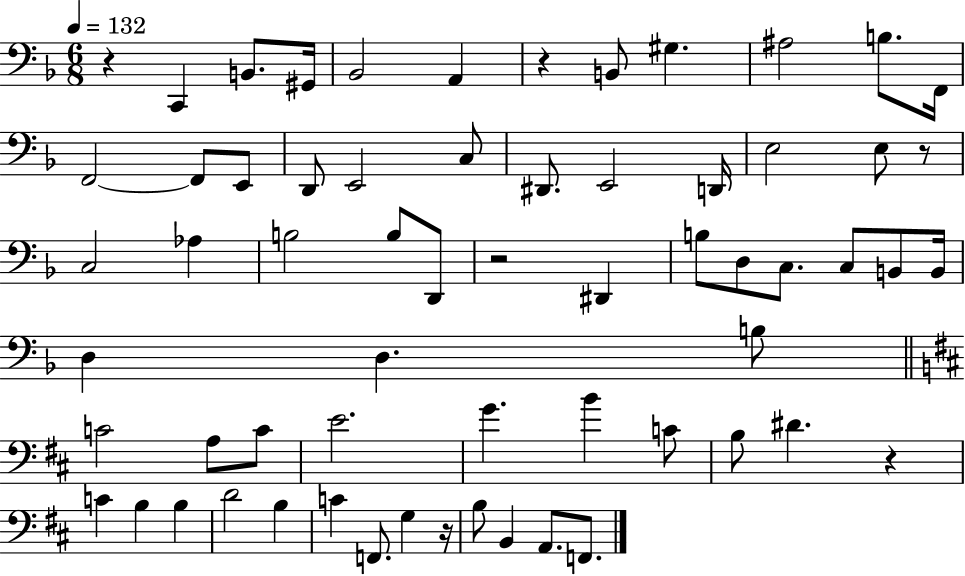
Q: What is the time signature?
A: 6/8